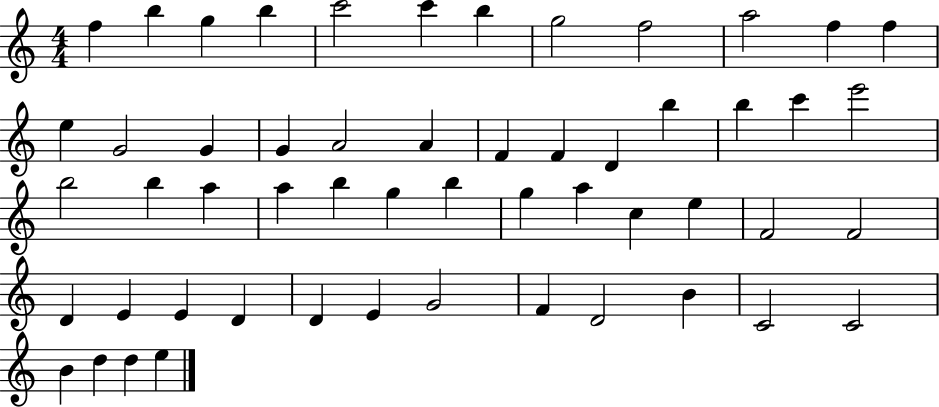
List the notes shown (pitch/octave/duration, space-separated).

F5/q B5/q G5/q B5/q C6/h C6/q B5/q G5/h F5/h A5/h F5/q F5/q E5/q G4/h G4/q G4/q A4/h A4/q F4/q F4/q D4/q B5/q B5/q C6/q E6/h B5/h B5/q A5/q A5/q B5/q G5/q B5/q G5/q A5/q C5/q E5/q F4/h F4/h D4/q E4/q E4/q D4/q D4/q E4/q G4/h F4/q D4/h B4/q C4/h C4/h B4/q D5/q D5/q E5/q